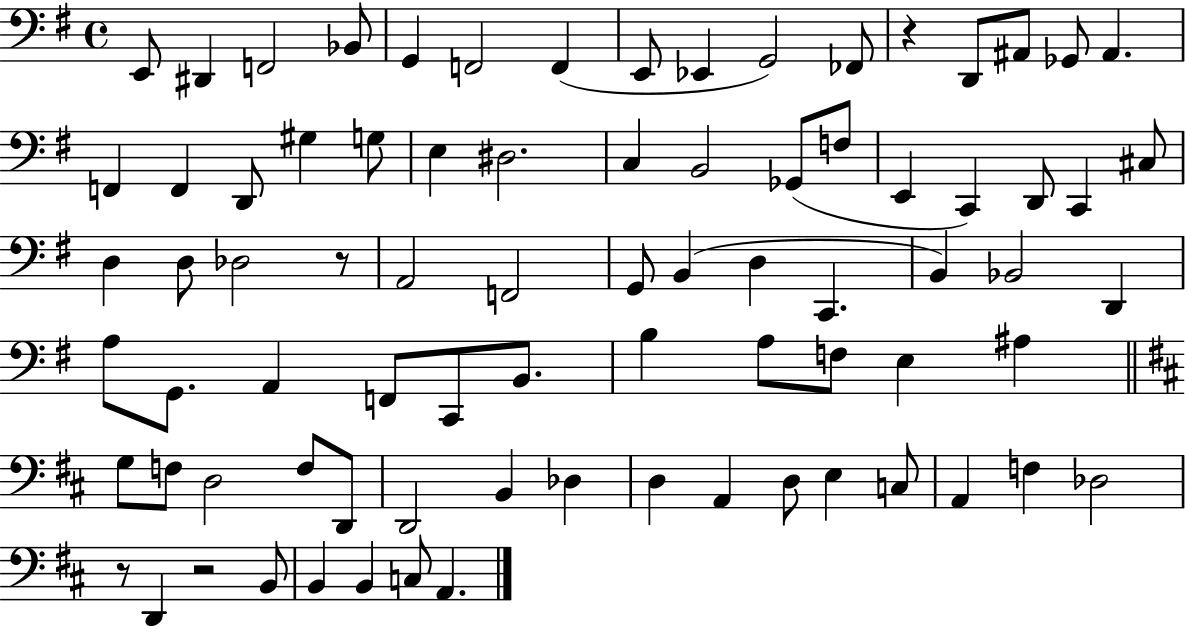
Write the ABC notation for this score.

X:1
T:
M:C
L:1/8
K:G clef=bass
E,, ^D,,2 =F,,4 _B,, | G,,2 =F,,4 (=F,,2 | E,, _E,,2 G,,4) _F,, | z2 D,, ^A,, _G,, ^A,,3 |
=F,,2 =F,,2 D,, ^G,2 =G, | E,2 ^D,6 | C,2 B,,4 (_G,, =F, | E,,2 C,,2) D,, C,,2 ^C, |
D,2 D, _D,4 z | A,,4 =F,,4 | G,, (B,,2 D,2 C,,3 | B,,2) _B,,4 D,,2 |
A, G,,3/2 A,,2 =F,, C,, B,,3/2 | B,2 A, =F, E,2 ^A,2 ||
K:D clef=bass
G, =F, D,4 =F, D,, | D,,4 B,,2 _D,2 | D,2 A,,2 D, E,2 =C, | A,,2 =F,2 _D,4 |
z D,,2 z4 B,, | B,,2 B,,2 =C, A,,3 |]